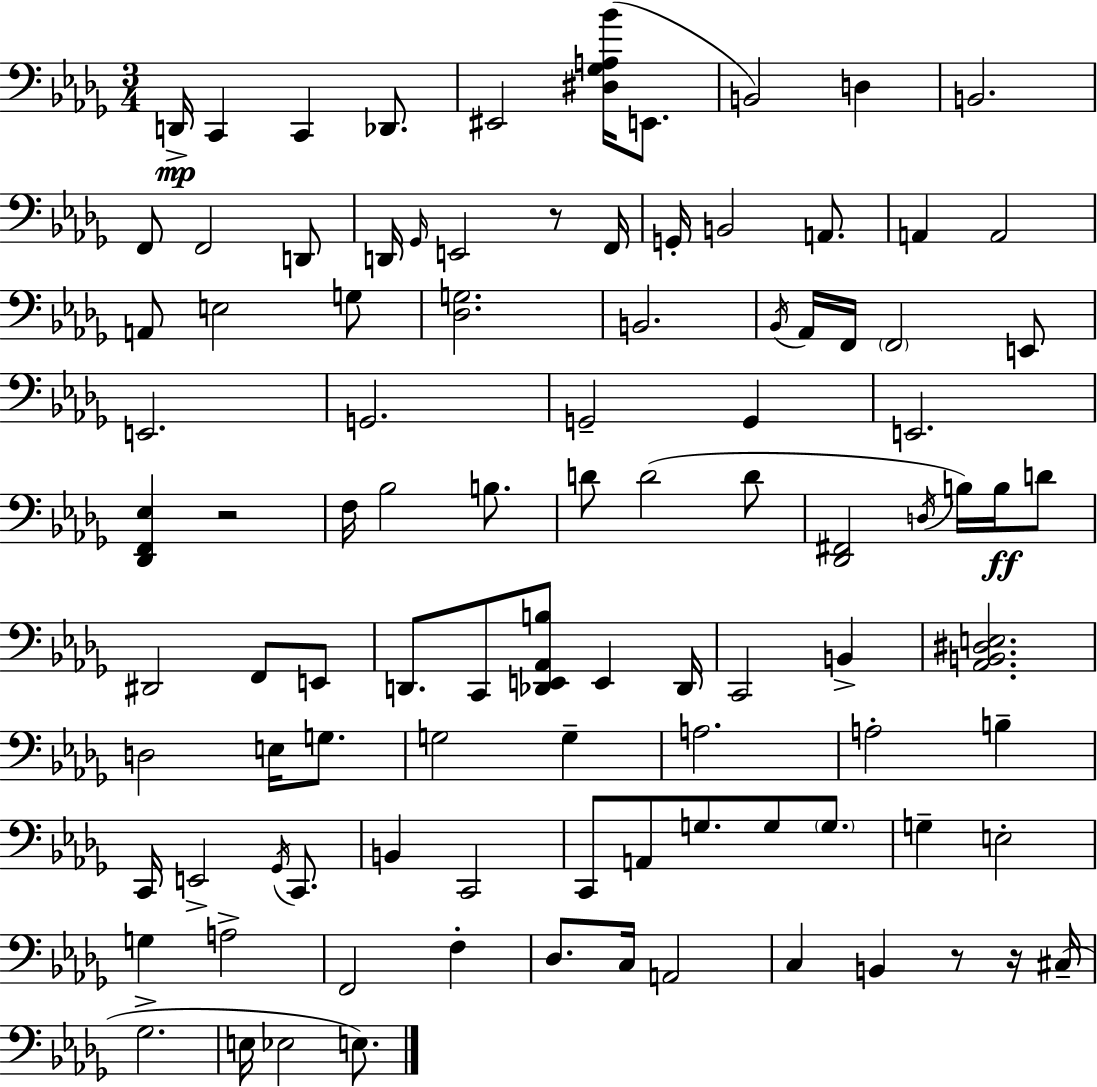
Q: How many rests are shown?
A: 4